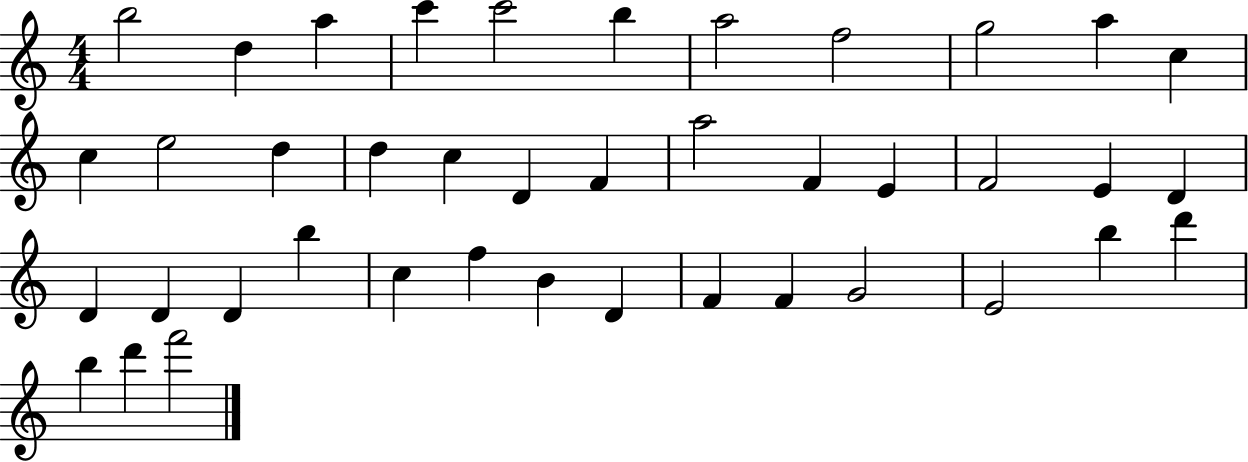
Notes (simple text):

B5/h D5/q A5/q C6/q C6/h B5/q A5/h F5/h G5/h A5/q C5/q C5/q E5/h D5/q D5/q C5/q D4/q F4/q A5/h F4/q E4/q F4/h E4/q D4/q D4/q D4/q D4/q B5/q C5/q F5/q B4/q D4/q F4/q F4/q G4/h E4/h B5/q D6/q B5/q D6/q F6/h